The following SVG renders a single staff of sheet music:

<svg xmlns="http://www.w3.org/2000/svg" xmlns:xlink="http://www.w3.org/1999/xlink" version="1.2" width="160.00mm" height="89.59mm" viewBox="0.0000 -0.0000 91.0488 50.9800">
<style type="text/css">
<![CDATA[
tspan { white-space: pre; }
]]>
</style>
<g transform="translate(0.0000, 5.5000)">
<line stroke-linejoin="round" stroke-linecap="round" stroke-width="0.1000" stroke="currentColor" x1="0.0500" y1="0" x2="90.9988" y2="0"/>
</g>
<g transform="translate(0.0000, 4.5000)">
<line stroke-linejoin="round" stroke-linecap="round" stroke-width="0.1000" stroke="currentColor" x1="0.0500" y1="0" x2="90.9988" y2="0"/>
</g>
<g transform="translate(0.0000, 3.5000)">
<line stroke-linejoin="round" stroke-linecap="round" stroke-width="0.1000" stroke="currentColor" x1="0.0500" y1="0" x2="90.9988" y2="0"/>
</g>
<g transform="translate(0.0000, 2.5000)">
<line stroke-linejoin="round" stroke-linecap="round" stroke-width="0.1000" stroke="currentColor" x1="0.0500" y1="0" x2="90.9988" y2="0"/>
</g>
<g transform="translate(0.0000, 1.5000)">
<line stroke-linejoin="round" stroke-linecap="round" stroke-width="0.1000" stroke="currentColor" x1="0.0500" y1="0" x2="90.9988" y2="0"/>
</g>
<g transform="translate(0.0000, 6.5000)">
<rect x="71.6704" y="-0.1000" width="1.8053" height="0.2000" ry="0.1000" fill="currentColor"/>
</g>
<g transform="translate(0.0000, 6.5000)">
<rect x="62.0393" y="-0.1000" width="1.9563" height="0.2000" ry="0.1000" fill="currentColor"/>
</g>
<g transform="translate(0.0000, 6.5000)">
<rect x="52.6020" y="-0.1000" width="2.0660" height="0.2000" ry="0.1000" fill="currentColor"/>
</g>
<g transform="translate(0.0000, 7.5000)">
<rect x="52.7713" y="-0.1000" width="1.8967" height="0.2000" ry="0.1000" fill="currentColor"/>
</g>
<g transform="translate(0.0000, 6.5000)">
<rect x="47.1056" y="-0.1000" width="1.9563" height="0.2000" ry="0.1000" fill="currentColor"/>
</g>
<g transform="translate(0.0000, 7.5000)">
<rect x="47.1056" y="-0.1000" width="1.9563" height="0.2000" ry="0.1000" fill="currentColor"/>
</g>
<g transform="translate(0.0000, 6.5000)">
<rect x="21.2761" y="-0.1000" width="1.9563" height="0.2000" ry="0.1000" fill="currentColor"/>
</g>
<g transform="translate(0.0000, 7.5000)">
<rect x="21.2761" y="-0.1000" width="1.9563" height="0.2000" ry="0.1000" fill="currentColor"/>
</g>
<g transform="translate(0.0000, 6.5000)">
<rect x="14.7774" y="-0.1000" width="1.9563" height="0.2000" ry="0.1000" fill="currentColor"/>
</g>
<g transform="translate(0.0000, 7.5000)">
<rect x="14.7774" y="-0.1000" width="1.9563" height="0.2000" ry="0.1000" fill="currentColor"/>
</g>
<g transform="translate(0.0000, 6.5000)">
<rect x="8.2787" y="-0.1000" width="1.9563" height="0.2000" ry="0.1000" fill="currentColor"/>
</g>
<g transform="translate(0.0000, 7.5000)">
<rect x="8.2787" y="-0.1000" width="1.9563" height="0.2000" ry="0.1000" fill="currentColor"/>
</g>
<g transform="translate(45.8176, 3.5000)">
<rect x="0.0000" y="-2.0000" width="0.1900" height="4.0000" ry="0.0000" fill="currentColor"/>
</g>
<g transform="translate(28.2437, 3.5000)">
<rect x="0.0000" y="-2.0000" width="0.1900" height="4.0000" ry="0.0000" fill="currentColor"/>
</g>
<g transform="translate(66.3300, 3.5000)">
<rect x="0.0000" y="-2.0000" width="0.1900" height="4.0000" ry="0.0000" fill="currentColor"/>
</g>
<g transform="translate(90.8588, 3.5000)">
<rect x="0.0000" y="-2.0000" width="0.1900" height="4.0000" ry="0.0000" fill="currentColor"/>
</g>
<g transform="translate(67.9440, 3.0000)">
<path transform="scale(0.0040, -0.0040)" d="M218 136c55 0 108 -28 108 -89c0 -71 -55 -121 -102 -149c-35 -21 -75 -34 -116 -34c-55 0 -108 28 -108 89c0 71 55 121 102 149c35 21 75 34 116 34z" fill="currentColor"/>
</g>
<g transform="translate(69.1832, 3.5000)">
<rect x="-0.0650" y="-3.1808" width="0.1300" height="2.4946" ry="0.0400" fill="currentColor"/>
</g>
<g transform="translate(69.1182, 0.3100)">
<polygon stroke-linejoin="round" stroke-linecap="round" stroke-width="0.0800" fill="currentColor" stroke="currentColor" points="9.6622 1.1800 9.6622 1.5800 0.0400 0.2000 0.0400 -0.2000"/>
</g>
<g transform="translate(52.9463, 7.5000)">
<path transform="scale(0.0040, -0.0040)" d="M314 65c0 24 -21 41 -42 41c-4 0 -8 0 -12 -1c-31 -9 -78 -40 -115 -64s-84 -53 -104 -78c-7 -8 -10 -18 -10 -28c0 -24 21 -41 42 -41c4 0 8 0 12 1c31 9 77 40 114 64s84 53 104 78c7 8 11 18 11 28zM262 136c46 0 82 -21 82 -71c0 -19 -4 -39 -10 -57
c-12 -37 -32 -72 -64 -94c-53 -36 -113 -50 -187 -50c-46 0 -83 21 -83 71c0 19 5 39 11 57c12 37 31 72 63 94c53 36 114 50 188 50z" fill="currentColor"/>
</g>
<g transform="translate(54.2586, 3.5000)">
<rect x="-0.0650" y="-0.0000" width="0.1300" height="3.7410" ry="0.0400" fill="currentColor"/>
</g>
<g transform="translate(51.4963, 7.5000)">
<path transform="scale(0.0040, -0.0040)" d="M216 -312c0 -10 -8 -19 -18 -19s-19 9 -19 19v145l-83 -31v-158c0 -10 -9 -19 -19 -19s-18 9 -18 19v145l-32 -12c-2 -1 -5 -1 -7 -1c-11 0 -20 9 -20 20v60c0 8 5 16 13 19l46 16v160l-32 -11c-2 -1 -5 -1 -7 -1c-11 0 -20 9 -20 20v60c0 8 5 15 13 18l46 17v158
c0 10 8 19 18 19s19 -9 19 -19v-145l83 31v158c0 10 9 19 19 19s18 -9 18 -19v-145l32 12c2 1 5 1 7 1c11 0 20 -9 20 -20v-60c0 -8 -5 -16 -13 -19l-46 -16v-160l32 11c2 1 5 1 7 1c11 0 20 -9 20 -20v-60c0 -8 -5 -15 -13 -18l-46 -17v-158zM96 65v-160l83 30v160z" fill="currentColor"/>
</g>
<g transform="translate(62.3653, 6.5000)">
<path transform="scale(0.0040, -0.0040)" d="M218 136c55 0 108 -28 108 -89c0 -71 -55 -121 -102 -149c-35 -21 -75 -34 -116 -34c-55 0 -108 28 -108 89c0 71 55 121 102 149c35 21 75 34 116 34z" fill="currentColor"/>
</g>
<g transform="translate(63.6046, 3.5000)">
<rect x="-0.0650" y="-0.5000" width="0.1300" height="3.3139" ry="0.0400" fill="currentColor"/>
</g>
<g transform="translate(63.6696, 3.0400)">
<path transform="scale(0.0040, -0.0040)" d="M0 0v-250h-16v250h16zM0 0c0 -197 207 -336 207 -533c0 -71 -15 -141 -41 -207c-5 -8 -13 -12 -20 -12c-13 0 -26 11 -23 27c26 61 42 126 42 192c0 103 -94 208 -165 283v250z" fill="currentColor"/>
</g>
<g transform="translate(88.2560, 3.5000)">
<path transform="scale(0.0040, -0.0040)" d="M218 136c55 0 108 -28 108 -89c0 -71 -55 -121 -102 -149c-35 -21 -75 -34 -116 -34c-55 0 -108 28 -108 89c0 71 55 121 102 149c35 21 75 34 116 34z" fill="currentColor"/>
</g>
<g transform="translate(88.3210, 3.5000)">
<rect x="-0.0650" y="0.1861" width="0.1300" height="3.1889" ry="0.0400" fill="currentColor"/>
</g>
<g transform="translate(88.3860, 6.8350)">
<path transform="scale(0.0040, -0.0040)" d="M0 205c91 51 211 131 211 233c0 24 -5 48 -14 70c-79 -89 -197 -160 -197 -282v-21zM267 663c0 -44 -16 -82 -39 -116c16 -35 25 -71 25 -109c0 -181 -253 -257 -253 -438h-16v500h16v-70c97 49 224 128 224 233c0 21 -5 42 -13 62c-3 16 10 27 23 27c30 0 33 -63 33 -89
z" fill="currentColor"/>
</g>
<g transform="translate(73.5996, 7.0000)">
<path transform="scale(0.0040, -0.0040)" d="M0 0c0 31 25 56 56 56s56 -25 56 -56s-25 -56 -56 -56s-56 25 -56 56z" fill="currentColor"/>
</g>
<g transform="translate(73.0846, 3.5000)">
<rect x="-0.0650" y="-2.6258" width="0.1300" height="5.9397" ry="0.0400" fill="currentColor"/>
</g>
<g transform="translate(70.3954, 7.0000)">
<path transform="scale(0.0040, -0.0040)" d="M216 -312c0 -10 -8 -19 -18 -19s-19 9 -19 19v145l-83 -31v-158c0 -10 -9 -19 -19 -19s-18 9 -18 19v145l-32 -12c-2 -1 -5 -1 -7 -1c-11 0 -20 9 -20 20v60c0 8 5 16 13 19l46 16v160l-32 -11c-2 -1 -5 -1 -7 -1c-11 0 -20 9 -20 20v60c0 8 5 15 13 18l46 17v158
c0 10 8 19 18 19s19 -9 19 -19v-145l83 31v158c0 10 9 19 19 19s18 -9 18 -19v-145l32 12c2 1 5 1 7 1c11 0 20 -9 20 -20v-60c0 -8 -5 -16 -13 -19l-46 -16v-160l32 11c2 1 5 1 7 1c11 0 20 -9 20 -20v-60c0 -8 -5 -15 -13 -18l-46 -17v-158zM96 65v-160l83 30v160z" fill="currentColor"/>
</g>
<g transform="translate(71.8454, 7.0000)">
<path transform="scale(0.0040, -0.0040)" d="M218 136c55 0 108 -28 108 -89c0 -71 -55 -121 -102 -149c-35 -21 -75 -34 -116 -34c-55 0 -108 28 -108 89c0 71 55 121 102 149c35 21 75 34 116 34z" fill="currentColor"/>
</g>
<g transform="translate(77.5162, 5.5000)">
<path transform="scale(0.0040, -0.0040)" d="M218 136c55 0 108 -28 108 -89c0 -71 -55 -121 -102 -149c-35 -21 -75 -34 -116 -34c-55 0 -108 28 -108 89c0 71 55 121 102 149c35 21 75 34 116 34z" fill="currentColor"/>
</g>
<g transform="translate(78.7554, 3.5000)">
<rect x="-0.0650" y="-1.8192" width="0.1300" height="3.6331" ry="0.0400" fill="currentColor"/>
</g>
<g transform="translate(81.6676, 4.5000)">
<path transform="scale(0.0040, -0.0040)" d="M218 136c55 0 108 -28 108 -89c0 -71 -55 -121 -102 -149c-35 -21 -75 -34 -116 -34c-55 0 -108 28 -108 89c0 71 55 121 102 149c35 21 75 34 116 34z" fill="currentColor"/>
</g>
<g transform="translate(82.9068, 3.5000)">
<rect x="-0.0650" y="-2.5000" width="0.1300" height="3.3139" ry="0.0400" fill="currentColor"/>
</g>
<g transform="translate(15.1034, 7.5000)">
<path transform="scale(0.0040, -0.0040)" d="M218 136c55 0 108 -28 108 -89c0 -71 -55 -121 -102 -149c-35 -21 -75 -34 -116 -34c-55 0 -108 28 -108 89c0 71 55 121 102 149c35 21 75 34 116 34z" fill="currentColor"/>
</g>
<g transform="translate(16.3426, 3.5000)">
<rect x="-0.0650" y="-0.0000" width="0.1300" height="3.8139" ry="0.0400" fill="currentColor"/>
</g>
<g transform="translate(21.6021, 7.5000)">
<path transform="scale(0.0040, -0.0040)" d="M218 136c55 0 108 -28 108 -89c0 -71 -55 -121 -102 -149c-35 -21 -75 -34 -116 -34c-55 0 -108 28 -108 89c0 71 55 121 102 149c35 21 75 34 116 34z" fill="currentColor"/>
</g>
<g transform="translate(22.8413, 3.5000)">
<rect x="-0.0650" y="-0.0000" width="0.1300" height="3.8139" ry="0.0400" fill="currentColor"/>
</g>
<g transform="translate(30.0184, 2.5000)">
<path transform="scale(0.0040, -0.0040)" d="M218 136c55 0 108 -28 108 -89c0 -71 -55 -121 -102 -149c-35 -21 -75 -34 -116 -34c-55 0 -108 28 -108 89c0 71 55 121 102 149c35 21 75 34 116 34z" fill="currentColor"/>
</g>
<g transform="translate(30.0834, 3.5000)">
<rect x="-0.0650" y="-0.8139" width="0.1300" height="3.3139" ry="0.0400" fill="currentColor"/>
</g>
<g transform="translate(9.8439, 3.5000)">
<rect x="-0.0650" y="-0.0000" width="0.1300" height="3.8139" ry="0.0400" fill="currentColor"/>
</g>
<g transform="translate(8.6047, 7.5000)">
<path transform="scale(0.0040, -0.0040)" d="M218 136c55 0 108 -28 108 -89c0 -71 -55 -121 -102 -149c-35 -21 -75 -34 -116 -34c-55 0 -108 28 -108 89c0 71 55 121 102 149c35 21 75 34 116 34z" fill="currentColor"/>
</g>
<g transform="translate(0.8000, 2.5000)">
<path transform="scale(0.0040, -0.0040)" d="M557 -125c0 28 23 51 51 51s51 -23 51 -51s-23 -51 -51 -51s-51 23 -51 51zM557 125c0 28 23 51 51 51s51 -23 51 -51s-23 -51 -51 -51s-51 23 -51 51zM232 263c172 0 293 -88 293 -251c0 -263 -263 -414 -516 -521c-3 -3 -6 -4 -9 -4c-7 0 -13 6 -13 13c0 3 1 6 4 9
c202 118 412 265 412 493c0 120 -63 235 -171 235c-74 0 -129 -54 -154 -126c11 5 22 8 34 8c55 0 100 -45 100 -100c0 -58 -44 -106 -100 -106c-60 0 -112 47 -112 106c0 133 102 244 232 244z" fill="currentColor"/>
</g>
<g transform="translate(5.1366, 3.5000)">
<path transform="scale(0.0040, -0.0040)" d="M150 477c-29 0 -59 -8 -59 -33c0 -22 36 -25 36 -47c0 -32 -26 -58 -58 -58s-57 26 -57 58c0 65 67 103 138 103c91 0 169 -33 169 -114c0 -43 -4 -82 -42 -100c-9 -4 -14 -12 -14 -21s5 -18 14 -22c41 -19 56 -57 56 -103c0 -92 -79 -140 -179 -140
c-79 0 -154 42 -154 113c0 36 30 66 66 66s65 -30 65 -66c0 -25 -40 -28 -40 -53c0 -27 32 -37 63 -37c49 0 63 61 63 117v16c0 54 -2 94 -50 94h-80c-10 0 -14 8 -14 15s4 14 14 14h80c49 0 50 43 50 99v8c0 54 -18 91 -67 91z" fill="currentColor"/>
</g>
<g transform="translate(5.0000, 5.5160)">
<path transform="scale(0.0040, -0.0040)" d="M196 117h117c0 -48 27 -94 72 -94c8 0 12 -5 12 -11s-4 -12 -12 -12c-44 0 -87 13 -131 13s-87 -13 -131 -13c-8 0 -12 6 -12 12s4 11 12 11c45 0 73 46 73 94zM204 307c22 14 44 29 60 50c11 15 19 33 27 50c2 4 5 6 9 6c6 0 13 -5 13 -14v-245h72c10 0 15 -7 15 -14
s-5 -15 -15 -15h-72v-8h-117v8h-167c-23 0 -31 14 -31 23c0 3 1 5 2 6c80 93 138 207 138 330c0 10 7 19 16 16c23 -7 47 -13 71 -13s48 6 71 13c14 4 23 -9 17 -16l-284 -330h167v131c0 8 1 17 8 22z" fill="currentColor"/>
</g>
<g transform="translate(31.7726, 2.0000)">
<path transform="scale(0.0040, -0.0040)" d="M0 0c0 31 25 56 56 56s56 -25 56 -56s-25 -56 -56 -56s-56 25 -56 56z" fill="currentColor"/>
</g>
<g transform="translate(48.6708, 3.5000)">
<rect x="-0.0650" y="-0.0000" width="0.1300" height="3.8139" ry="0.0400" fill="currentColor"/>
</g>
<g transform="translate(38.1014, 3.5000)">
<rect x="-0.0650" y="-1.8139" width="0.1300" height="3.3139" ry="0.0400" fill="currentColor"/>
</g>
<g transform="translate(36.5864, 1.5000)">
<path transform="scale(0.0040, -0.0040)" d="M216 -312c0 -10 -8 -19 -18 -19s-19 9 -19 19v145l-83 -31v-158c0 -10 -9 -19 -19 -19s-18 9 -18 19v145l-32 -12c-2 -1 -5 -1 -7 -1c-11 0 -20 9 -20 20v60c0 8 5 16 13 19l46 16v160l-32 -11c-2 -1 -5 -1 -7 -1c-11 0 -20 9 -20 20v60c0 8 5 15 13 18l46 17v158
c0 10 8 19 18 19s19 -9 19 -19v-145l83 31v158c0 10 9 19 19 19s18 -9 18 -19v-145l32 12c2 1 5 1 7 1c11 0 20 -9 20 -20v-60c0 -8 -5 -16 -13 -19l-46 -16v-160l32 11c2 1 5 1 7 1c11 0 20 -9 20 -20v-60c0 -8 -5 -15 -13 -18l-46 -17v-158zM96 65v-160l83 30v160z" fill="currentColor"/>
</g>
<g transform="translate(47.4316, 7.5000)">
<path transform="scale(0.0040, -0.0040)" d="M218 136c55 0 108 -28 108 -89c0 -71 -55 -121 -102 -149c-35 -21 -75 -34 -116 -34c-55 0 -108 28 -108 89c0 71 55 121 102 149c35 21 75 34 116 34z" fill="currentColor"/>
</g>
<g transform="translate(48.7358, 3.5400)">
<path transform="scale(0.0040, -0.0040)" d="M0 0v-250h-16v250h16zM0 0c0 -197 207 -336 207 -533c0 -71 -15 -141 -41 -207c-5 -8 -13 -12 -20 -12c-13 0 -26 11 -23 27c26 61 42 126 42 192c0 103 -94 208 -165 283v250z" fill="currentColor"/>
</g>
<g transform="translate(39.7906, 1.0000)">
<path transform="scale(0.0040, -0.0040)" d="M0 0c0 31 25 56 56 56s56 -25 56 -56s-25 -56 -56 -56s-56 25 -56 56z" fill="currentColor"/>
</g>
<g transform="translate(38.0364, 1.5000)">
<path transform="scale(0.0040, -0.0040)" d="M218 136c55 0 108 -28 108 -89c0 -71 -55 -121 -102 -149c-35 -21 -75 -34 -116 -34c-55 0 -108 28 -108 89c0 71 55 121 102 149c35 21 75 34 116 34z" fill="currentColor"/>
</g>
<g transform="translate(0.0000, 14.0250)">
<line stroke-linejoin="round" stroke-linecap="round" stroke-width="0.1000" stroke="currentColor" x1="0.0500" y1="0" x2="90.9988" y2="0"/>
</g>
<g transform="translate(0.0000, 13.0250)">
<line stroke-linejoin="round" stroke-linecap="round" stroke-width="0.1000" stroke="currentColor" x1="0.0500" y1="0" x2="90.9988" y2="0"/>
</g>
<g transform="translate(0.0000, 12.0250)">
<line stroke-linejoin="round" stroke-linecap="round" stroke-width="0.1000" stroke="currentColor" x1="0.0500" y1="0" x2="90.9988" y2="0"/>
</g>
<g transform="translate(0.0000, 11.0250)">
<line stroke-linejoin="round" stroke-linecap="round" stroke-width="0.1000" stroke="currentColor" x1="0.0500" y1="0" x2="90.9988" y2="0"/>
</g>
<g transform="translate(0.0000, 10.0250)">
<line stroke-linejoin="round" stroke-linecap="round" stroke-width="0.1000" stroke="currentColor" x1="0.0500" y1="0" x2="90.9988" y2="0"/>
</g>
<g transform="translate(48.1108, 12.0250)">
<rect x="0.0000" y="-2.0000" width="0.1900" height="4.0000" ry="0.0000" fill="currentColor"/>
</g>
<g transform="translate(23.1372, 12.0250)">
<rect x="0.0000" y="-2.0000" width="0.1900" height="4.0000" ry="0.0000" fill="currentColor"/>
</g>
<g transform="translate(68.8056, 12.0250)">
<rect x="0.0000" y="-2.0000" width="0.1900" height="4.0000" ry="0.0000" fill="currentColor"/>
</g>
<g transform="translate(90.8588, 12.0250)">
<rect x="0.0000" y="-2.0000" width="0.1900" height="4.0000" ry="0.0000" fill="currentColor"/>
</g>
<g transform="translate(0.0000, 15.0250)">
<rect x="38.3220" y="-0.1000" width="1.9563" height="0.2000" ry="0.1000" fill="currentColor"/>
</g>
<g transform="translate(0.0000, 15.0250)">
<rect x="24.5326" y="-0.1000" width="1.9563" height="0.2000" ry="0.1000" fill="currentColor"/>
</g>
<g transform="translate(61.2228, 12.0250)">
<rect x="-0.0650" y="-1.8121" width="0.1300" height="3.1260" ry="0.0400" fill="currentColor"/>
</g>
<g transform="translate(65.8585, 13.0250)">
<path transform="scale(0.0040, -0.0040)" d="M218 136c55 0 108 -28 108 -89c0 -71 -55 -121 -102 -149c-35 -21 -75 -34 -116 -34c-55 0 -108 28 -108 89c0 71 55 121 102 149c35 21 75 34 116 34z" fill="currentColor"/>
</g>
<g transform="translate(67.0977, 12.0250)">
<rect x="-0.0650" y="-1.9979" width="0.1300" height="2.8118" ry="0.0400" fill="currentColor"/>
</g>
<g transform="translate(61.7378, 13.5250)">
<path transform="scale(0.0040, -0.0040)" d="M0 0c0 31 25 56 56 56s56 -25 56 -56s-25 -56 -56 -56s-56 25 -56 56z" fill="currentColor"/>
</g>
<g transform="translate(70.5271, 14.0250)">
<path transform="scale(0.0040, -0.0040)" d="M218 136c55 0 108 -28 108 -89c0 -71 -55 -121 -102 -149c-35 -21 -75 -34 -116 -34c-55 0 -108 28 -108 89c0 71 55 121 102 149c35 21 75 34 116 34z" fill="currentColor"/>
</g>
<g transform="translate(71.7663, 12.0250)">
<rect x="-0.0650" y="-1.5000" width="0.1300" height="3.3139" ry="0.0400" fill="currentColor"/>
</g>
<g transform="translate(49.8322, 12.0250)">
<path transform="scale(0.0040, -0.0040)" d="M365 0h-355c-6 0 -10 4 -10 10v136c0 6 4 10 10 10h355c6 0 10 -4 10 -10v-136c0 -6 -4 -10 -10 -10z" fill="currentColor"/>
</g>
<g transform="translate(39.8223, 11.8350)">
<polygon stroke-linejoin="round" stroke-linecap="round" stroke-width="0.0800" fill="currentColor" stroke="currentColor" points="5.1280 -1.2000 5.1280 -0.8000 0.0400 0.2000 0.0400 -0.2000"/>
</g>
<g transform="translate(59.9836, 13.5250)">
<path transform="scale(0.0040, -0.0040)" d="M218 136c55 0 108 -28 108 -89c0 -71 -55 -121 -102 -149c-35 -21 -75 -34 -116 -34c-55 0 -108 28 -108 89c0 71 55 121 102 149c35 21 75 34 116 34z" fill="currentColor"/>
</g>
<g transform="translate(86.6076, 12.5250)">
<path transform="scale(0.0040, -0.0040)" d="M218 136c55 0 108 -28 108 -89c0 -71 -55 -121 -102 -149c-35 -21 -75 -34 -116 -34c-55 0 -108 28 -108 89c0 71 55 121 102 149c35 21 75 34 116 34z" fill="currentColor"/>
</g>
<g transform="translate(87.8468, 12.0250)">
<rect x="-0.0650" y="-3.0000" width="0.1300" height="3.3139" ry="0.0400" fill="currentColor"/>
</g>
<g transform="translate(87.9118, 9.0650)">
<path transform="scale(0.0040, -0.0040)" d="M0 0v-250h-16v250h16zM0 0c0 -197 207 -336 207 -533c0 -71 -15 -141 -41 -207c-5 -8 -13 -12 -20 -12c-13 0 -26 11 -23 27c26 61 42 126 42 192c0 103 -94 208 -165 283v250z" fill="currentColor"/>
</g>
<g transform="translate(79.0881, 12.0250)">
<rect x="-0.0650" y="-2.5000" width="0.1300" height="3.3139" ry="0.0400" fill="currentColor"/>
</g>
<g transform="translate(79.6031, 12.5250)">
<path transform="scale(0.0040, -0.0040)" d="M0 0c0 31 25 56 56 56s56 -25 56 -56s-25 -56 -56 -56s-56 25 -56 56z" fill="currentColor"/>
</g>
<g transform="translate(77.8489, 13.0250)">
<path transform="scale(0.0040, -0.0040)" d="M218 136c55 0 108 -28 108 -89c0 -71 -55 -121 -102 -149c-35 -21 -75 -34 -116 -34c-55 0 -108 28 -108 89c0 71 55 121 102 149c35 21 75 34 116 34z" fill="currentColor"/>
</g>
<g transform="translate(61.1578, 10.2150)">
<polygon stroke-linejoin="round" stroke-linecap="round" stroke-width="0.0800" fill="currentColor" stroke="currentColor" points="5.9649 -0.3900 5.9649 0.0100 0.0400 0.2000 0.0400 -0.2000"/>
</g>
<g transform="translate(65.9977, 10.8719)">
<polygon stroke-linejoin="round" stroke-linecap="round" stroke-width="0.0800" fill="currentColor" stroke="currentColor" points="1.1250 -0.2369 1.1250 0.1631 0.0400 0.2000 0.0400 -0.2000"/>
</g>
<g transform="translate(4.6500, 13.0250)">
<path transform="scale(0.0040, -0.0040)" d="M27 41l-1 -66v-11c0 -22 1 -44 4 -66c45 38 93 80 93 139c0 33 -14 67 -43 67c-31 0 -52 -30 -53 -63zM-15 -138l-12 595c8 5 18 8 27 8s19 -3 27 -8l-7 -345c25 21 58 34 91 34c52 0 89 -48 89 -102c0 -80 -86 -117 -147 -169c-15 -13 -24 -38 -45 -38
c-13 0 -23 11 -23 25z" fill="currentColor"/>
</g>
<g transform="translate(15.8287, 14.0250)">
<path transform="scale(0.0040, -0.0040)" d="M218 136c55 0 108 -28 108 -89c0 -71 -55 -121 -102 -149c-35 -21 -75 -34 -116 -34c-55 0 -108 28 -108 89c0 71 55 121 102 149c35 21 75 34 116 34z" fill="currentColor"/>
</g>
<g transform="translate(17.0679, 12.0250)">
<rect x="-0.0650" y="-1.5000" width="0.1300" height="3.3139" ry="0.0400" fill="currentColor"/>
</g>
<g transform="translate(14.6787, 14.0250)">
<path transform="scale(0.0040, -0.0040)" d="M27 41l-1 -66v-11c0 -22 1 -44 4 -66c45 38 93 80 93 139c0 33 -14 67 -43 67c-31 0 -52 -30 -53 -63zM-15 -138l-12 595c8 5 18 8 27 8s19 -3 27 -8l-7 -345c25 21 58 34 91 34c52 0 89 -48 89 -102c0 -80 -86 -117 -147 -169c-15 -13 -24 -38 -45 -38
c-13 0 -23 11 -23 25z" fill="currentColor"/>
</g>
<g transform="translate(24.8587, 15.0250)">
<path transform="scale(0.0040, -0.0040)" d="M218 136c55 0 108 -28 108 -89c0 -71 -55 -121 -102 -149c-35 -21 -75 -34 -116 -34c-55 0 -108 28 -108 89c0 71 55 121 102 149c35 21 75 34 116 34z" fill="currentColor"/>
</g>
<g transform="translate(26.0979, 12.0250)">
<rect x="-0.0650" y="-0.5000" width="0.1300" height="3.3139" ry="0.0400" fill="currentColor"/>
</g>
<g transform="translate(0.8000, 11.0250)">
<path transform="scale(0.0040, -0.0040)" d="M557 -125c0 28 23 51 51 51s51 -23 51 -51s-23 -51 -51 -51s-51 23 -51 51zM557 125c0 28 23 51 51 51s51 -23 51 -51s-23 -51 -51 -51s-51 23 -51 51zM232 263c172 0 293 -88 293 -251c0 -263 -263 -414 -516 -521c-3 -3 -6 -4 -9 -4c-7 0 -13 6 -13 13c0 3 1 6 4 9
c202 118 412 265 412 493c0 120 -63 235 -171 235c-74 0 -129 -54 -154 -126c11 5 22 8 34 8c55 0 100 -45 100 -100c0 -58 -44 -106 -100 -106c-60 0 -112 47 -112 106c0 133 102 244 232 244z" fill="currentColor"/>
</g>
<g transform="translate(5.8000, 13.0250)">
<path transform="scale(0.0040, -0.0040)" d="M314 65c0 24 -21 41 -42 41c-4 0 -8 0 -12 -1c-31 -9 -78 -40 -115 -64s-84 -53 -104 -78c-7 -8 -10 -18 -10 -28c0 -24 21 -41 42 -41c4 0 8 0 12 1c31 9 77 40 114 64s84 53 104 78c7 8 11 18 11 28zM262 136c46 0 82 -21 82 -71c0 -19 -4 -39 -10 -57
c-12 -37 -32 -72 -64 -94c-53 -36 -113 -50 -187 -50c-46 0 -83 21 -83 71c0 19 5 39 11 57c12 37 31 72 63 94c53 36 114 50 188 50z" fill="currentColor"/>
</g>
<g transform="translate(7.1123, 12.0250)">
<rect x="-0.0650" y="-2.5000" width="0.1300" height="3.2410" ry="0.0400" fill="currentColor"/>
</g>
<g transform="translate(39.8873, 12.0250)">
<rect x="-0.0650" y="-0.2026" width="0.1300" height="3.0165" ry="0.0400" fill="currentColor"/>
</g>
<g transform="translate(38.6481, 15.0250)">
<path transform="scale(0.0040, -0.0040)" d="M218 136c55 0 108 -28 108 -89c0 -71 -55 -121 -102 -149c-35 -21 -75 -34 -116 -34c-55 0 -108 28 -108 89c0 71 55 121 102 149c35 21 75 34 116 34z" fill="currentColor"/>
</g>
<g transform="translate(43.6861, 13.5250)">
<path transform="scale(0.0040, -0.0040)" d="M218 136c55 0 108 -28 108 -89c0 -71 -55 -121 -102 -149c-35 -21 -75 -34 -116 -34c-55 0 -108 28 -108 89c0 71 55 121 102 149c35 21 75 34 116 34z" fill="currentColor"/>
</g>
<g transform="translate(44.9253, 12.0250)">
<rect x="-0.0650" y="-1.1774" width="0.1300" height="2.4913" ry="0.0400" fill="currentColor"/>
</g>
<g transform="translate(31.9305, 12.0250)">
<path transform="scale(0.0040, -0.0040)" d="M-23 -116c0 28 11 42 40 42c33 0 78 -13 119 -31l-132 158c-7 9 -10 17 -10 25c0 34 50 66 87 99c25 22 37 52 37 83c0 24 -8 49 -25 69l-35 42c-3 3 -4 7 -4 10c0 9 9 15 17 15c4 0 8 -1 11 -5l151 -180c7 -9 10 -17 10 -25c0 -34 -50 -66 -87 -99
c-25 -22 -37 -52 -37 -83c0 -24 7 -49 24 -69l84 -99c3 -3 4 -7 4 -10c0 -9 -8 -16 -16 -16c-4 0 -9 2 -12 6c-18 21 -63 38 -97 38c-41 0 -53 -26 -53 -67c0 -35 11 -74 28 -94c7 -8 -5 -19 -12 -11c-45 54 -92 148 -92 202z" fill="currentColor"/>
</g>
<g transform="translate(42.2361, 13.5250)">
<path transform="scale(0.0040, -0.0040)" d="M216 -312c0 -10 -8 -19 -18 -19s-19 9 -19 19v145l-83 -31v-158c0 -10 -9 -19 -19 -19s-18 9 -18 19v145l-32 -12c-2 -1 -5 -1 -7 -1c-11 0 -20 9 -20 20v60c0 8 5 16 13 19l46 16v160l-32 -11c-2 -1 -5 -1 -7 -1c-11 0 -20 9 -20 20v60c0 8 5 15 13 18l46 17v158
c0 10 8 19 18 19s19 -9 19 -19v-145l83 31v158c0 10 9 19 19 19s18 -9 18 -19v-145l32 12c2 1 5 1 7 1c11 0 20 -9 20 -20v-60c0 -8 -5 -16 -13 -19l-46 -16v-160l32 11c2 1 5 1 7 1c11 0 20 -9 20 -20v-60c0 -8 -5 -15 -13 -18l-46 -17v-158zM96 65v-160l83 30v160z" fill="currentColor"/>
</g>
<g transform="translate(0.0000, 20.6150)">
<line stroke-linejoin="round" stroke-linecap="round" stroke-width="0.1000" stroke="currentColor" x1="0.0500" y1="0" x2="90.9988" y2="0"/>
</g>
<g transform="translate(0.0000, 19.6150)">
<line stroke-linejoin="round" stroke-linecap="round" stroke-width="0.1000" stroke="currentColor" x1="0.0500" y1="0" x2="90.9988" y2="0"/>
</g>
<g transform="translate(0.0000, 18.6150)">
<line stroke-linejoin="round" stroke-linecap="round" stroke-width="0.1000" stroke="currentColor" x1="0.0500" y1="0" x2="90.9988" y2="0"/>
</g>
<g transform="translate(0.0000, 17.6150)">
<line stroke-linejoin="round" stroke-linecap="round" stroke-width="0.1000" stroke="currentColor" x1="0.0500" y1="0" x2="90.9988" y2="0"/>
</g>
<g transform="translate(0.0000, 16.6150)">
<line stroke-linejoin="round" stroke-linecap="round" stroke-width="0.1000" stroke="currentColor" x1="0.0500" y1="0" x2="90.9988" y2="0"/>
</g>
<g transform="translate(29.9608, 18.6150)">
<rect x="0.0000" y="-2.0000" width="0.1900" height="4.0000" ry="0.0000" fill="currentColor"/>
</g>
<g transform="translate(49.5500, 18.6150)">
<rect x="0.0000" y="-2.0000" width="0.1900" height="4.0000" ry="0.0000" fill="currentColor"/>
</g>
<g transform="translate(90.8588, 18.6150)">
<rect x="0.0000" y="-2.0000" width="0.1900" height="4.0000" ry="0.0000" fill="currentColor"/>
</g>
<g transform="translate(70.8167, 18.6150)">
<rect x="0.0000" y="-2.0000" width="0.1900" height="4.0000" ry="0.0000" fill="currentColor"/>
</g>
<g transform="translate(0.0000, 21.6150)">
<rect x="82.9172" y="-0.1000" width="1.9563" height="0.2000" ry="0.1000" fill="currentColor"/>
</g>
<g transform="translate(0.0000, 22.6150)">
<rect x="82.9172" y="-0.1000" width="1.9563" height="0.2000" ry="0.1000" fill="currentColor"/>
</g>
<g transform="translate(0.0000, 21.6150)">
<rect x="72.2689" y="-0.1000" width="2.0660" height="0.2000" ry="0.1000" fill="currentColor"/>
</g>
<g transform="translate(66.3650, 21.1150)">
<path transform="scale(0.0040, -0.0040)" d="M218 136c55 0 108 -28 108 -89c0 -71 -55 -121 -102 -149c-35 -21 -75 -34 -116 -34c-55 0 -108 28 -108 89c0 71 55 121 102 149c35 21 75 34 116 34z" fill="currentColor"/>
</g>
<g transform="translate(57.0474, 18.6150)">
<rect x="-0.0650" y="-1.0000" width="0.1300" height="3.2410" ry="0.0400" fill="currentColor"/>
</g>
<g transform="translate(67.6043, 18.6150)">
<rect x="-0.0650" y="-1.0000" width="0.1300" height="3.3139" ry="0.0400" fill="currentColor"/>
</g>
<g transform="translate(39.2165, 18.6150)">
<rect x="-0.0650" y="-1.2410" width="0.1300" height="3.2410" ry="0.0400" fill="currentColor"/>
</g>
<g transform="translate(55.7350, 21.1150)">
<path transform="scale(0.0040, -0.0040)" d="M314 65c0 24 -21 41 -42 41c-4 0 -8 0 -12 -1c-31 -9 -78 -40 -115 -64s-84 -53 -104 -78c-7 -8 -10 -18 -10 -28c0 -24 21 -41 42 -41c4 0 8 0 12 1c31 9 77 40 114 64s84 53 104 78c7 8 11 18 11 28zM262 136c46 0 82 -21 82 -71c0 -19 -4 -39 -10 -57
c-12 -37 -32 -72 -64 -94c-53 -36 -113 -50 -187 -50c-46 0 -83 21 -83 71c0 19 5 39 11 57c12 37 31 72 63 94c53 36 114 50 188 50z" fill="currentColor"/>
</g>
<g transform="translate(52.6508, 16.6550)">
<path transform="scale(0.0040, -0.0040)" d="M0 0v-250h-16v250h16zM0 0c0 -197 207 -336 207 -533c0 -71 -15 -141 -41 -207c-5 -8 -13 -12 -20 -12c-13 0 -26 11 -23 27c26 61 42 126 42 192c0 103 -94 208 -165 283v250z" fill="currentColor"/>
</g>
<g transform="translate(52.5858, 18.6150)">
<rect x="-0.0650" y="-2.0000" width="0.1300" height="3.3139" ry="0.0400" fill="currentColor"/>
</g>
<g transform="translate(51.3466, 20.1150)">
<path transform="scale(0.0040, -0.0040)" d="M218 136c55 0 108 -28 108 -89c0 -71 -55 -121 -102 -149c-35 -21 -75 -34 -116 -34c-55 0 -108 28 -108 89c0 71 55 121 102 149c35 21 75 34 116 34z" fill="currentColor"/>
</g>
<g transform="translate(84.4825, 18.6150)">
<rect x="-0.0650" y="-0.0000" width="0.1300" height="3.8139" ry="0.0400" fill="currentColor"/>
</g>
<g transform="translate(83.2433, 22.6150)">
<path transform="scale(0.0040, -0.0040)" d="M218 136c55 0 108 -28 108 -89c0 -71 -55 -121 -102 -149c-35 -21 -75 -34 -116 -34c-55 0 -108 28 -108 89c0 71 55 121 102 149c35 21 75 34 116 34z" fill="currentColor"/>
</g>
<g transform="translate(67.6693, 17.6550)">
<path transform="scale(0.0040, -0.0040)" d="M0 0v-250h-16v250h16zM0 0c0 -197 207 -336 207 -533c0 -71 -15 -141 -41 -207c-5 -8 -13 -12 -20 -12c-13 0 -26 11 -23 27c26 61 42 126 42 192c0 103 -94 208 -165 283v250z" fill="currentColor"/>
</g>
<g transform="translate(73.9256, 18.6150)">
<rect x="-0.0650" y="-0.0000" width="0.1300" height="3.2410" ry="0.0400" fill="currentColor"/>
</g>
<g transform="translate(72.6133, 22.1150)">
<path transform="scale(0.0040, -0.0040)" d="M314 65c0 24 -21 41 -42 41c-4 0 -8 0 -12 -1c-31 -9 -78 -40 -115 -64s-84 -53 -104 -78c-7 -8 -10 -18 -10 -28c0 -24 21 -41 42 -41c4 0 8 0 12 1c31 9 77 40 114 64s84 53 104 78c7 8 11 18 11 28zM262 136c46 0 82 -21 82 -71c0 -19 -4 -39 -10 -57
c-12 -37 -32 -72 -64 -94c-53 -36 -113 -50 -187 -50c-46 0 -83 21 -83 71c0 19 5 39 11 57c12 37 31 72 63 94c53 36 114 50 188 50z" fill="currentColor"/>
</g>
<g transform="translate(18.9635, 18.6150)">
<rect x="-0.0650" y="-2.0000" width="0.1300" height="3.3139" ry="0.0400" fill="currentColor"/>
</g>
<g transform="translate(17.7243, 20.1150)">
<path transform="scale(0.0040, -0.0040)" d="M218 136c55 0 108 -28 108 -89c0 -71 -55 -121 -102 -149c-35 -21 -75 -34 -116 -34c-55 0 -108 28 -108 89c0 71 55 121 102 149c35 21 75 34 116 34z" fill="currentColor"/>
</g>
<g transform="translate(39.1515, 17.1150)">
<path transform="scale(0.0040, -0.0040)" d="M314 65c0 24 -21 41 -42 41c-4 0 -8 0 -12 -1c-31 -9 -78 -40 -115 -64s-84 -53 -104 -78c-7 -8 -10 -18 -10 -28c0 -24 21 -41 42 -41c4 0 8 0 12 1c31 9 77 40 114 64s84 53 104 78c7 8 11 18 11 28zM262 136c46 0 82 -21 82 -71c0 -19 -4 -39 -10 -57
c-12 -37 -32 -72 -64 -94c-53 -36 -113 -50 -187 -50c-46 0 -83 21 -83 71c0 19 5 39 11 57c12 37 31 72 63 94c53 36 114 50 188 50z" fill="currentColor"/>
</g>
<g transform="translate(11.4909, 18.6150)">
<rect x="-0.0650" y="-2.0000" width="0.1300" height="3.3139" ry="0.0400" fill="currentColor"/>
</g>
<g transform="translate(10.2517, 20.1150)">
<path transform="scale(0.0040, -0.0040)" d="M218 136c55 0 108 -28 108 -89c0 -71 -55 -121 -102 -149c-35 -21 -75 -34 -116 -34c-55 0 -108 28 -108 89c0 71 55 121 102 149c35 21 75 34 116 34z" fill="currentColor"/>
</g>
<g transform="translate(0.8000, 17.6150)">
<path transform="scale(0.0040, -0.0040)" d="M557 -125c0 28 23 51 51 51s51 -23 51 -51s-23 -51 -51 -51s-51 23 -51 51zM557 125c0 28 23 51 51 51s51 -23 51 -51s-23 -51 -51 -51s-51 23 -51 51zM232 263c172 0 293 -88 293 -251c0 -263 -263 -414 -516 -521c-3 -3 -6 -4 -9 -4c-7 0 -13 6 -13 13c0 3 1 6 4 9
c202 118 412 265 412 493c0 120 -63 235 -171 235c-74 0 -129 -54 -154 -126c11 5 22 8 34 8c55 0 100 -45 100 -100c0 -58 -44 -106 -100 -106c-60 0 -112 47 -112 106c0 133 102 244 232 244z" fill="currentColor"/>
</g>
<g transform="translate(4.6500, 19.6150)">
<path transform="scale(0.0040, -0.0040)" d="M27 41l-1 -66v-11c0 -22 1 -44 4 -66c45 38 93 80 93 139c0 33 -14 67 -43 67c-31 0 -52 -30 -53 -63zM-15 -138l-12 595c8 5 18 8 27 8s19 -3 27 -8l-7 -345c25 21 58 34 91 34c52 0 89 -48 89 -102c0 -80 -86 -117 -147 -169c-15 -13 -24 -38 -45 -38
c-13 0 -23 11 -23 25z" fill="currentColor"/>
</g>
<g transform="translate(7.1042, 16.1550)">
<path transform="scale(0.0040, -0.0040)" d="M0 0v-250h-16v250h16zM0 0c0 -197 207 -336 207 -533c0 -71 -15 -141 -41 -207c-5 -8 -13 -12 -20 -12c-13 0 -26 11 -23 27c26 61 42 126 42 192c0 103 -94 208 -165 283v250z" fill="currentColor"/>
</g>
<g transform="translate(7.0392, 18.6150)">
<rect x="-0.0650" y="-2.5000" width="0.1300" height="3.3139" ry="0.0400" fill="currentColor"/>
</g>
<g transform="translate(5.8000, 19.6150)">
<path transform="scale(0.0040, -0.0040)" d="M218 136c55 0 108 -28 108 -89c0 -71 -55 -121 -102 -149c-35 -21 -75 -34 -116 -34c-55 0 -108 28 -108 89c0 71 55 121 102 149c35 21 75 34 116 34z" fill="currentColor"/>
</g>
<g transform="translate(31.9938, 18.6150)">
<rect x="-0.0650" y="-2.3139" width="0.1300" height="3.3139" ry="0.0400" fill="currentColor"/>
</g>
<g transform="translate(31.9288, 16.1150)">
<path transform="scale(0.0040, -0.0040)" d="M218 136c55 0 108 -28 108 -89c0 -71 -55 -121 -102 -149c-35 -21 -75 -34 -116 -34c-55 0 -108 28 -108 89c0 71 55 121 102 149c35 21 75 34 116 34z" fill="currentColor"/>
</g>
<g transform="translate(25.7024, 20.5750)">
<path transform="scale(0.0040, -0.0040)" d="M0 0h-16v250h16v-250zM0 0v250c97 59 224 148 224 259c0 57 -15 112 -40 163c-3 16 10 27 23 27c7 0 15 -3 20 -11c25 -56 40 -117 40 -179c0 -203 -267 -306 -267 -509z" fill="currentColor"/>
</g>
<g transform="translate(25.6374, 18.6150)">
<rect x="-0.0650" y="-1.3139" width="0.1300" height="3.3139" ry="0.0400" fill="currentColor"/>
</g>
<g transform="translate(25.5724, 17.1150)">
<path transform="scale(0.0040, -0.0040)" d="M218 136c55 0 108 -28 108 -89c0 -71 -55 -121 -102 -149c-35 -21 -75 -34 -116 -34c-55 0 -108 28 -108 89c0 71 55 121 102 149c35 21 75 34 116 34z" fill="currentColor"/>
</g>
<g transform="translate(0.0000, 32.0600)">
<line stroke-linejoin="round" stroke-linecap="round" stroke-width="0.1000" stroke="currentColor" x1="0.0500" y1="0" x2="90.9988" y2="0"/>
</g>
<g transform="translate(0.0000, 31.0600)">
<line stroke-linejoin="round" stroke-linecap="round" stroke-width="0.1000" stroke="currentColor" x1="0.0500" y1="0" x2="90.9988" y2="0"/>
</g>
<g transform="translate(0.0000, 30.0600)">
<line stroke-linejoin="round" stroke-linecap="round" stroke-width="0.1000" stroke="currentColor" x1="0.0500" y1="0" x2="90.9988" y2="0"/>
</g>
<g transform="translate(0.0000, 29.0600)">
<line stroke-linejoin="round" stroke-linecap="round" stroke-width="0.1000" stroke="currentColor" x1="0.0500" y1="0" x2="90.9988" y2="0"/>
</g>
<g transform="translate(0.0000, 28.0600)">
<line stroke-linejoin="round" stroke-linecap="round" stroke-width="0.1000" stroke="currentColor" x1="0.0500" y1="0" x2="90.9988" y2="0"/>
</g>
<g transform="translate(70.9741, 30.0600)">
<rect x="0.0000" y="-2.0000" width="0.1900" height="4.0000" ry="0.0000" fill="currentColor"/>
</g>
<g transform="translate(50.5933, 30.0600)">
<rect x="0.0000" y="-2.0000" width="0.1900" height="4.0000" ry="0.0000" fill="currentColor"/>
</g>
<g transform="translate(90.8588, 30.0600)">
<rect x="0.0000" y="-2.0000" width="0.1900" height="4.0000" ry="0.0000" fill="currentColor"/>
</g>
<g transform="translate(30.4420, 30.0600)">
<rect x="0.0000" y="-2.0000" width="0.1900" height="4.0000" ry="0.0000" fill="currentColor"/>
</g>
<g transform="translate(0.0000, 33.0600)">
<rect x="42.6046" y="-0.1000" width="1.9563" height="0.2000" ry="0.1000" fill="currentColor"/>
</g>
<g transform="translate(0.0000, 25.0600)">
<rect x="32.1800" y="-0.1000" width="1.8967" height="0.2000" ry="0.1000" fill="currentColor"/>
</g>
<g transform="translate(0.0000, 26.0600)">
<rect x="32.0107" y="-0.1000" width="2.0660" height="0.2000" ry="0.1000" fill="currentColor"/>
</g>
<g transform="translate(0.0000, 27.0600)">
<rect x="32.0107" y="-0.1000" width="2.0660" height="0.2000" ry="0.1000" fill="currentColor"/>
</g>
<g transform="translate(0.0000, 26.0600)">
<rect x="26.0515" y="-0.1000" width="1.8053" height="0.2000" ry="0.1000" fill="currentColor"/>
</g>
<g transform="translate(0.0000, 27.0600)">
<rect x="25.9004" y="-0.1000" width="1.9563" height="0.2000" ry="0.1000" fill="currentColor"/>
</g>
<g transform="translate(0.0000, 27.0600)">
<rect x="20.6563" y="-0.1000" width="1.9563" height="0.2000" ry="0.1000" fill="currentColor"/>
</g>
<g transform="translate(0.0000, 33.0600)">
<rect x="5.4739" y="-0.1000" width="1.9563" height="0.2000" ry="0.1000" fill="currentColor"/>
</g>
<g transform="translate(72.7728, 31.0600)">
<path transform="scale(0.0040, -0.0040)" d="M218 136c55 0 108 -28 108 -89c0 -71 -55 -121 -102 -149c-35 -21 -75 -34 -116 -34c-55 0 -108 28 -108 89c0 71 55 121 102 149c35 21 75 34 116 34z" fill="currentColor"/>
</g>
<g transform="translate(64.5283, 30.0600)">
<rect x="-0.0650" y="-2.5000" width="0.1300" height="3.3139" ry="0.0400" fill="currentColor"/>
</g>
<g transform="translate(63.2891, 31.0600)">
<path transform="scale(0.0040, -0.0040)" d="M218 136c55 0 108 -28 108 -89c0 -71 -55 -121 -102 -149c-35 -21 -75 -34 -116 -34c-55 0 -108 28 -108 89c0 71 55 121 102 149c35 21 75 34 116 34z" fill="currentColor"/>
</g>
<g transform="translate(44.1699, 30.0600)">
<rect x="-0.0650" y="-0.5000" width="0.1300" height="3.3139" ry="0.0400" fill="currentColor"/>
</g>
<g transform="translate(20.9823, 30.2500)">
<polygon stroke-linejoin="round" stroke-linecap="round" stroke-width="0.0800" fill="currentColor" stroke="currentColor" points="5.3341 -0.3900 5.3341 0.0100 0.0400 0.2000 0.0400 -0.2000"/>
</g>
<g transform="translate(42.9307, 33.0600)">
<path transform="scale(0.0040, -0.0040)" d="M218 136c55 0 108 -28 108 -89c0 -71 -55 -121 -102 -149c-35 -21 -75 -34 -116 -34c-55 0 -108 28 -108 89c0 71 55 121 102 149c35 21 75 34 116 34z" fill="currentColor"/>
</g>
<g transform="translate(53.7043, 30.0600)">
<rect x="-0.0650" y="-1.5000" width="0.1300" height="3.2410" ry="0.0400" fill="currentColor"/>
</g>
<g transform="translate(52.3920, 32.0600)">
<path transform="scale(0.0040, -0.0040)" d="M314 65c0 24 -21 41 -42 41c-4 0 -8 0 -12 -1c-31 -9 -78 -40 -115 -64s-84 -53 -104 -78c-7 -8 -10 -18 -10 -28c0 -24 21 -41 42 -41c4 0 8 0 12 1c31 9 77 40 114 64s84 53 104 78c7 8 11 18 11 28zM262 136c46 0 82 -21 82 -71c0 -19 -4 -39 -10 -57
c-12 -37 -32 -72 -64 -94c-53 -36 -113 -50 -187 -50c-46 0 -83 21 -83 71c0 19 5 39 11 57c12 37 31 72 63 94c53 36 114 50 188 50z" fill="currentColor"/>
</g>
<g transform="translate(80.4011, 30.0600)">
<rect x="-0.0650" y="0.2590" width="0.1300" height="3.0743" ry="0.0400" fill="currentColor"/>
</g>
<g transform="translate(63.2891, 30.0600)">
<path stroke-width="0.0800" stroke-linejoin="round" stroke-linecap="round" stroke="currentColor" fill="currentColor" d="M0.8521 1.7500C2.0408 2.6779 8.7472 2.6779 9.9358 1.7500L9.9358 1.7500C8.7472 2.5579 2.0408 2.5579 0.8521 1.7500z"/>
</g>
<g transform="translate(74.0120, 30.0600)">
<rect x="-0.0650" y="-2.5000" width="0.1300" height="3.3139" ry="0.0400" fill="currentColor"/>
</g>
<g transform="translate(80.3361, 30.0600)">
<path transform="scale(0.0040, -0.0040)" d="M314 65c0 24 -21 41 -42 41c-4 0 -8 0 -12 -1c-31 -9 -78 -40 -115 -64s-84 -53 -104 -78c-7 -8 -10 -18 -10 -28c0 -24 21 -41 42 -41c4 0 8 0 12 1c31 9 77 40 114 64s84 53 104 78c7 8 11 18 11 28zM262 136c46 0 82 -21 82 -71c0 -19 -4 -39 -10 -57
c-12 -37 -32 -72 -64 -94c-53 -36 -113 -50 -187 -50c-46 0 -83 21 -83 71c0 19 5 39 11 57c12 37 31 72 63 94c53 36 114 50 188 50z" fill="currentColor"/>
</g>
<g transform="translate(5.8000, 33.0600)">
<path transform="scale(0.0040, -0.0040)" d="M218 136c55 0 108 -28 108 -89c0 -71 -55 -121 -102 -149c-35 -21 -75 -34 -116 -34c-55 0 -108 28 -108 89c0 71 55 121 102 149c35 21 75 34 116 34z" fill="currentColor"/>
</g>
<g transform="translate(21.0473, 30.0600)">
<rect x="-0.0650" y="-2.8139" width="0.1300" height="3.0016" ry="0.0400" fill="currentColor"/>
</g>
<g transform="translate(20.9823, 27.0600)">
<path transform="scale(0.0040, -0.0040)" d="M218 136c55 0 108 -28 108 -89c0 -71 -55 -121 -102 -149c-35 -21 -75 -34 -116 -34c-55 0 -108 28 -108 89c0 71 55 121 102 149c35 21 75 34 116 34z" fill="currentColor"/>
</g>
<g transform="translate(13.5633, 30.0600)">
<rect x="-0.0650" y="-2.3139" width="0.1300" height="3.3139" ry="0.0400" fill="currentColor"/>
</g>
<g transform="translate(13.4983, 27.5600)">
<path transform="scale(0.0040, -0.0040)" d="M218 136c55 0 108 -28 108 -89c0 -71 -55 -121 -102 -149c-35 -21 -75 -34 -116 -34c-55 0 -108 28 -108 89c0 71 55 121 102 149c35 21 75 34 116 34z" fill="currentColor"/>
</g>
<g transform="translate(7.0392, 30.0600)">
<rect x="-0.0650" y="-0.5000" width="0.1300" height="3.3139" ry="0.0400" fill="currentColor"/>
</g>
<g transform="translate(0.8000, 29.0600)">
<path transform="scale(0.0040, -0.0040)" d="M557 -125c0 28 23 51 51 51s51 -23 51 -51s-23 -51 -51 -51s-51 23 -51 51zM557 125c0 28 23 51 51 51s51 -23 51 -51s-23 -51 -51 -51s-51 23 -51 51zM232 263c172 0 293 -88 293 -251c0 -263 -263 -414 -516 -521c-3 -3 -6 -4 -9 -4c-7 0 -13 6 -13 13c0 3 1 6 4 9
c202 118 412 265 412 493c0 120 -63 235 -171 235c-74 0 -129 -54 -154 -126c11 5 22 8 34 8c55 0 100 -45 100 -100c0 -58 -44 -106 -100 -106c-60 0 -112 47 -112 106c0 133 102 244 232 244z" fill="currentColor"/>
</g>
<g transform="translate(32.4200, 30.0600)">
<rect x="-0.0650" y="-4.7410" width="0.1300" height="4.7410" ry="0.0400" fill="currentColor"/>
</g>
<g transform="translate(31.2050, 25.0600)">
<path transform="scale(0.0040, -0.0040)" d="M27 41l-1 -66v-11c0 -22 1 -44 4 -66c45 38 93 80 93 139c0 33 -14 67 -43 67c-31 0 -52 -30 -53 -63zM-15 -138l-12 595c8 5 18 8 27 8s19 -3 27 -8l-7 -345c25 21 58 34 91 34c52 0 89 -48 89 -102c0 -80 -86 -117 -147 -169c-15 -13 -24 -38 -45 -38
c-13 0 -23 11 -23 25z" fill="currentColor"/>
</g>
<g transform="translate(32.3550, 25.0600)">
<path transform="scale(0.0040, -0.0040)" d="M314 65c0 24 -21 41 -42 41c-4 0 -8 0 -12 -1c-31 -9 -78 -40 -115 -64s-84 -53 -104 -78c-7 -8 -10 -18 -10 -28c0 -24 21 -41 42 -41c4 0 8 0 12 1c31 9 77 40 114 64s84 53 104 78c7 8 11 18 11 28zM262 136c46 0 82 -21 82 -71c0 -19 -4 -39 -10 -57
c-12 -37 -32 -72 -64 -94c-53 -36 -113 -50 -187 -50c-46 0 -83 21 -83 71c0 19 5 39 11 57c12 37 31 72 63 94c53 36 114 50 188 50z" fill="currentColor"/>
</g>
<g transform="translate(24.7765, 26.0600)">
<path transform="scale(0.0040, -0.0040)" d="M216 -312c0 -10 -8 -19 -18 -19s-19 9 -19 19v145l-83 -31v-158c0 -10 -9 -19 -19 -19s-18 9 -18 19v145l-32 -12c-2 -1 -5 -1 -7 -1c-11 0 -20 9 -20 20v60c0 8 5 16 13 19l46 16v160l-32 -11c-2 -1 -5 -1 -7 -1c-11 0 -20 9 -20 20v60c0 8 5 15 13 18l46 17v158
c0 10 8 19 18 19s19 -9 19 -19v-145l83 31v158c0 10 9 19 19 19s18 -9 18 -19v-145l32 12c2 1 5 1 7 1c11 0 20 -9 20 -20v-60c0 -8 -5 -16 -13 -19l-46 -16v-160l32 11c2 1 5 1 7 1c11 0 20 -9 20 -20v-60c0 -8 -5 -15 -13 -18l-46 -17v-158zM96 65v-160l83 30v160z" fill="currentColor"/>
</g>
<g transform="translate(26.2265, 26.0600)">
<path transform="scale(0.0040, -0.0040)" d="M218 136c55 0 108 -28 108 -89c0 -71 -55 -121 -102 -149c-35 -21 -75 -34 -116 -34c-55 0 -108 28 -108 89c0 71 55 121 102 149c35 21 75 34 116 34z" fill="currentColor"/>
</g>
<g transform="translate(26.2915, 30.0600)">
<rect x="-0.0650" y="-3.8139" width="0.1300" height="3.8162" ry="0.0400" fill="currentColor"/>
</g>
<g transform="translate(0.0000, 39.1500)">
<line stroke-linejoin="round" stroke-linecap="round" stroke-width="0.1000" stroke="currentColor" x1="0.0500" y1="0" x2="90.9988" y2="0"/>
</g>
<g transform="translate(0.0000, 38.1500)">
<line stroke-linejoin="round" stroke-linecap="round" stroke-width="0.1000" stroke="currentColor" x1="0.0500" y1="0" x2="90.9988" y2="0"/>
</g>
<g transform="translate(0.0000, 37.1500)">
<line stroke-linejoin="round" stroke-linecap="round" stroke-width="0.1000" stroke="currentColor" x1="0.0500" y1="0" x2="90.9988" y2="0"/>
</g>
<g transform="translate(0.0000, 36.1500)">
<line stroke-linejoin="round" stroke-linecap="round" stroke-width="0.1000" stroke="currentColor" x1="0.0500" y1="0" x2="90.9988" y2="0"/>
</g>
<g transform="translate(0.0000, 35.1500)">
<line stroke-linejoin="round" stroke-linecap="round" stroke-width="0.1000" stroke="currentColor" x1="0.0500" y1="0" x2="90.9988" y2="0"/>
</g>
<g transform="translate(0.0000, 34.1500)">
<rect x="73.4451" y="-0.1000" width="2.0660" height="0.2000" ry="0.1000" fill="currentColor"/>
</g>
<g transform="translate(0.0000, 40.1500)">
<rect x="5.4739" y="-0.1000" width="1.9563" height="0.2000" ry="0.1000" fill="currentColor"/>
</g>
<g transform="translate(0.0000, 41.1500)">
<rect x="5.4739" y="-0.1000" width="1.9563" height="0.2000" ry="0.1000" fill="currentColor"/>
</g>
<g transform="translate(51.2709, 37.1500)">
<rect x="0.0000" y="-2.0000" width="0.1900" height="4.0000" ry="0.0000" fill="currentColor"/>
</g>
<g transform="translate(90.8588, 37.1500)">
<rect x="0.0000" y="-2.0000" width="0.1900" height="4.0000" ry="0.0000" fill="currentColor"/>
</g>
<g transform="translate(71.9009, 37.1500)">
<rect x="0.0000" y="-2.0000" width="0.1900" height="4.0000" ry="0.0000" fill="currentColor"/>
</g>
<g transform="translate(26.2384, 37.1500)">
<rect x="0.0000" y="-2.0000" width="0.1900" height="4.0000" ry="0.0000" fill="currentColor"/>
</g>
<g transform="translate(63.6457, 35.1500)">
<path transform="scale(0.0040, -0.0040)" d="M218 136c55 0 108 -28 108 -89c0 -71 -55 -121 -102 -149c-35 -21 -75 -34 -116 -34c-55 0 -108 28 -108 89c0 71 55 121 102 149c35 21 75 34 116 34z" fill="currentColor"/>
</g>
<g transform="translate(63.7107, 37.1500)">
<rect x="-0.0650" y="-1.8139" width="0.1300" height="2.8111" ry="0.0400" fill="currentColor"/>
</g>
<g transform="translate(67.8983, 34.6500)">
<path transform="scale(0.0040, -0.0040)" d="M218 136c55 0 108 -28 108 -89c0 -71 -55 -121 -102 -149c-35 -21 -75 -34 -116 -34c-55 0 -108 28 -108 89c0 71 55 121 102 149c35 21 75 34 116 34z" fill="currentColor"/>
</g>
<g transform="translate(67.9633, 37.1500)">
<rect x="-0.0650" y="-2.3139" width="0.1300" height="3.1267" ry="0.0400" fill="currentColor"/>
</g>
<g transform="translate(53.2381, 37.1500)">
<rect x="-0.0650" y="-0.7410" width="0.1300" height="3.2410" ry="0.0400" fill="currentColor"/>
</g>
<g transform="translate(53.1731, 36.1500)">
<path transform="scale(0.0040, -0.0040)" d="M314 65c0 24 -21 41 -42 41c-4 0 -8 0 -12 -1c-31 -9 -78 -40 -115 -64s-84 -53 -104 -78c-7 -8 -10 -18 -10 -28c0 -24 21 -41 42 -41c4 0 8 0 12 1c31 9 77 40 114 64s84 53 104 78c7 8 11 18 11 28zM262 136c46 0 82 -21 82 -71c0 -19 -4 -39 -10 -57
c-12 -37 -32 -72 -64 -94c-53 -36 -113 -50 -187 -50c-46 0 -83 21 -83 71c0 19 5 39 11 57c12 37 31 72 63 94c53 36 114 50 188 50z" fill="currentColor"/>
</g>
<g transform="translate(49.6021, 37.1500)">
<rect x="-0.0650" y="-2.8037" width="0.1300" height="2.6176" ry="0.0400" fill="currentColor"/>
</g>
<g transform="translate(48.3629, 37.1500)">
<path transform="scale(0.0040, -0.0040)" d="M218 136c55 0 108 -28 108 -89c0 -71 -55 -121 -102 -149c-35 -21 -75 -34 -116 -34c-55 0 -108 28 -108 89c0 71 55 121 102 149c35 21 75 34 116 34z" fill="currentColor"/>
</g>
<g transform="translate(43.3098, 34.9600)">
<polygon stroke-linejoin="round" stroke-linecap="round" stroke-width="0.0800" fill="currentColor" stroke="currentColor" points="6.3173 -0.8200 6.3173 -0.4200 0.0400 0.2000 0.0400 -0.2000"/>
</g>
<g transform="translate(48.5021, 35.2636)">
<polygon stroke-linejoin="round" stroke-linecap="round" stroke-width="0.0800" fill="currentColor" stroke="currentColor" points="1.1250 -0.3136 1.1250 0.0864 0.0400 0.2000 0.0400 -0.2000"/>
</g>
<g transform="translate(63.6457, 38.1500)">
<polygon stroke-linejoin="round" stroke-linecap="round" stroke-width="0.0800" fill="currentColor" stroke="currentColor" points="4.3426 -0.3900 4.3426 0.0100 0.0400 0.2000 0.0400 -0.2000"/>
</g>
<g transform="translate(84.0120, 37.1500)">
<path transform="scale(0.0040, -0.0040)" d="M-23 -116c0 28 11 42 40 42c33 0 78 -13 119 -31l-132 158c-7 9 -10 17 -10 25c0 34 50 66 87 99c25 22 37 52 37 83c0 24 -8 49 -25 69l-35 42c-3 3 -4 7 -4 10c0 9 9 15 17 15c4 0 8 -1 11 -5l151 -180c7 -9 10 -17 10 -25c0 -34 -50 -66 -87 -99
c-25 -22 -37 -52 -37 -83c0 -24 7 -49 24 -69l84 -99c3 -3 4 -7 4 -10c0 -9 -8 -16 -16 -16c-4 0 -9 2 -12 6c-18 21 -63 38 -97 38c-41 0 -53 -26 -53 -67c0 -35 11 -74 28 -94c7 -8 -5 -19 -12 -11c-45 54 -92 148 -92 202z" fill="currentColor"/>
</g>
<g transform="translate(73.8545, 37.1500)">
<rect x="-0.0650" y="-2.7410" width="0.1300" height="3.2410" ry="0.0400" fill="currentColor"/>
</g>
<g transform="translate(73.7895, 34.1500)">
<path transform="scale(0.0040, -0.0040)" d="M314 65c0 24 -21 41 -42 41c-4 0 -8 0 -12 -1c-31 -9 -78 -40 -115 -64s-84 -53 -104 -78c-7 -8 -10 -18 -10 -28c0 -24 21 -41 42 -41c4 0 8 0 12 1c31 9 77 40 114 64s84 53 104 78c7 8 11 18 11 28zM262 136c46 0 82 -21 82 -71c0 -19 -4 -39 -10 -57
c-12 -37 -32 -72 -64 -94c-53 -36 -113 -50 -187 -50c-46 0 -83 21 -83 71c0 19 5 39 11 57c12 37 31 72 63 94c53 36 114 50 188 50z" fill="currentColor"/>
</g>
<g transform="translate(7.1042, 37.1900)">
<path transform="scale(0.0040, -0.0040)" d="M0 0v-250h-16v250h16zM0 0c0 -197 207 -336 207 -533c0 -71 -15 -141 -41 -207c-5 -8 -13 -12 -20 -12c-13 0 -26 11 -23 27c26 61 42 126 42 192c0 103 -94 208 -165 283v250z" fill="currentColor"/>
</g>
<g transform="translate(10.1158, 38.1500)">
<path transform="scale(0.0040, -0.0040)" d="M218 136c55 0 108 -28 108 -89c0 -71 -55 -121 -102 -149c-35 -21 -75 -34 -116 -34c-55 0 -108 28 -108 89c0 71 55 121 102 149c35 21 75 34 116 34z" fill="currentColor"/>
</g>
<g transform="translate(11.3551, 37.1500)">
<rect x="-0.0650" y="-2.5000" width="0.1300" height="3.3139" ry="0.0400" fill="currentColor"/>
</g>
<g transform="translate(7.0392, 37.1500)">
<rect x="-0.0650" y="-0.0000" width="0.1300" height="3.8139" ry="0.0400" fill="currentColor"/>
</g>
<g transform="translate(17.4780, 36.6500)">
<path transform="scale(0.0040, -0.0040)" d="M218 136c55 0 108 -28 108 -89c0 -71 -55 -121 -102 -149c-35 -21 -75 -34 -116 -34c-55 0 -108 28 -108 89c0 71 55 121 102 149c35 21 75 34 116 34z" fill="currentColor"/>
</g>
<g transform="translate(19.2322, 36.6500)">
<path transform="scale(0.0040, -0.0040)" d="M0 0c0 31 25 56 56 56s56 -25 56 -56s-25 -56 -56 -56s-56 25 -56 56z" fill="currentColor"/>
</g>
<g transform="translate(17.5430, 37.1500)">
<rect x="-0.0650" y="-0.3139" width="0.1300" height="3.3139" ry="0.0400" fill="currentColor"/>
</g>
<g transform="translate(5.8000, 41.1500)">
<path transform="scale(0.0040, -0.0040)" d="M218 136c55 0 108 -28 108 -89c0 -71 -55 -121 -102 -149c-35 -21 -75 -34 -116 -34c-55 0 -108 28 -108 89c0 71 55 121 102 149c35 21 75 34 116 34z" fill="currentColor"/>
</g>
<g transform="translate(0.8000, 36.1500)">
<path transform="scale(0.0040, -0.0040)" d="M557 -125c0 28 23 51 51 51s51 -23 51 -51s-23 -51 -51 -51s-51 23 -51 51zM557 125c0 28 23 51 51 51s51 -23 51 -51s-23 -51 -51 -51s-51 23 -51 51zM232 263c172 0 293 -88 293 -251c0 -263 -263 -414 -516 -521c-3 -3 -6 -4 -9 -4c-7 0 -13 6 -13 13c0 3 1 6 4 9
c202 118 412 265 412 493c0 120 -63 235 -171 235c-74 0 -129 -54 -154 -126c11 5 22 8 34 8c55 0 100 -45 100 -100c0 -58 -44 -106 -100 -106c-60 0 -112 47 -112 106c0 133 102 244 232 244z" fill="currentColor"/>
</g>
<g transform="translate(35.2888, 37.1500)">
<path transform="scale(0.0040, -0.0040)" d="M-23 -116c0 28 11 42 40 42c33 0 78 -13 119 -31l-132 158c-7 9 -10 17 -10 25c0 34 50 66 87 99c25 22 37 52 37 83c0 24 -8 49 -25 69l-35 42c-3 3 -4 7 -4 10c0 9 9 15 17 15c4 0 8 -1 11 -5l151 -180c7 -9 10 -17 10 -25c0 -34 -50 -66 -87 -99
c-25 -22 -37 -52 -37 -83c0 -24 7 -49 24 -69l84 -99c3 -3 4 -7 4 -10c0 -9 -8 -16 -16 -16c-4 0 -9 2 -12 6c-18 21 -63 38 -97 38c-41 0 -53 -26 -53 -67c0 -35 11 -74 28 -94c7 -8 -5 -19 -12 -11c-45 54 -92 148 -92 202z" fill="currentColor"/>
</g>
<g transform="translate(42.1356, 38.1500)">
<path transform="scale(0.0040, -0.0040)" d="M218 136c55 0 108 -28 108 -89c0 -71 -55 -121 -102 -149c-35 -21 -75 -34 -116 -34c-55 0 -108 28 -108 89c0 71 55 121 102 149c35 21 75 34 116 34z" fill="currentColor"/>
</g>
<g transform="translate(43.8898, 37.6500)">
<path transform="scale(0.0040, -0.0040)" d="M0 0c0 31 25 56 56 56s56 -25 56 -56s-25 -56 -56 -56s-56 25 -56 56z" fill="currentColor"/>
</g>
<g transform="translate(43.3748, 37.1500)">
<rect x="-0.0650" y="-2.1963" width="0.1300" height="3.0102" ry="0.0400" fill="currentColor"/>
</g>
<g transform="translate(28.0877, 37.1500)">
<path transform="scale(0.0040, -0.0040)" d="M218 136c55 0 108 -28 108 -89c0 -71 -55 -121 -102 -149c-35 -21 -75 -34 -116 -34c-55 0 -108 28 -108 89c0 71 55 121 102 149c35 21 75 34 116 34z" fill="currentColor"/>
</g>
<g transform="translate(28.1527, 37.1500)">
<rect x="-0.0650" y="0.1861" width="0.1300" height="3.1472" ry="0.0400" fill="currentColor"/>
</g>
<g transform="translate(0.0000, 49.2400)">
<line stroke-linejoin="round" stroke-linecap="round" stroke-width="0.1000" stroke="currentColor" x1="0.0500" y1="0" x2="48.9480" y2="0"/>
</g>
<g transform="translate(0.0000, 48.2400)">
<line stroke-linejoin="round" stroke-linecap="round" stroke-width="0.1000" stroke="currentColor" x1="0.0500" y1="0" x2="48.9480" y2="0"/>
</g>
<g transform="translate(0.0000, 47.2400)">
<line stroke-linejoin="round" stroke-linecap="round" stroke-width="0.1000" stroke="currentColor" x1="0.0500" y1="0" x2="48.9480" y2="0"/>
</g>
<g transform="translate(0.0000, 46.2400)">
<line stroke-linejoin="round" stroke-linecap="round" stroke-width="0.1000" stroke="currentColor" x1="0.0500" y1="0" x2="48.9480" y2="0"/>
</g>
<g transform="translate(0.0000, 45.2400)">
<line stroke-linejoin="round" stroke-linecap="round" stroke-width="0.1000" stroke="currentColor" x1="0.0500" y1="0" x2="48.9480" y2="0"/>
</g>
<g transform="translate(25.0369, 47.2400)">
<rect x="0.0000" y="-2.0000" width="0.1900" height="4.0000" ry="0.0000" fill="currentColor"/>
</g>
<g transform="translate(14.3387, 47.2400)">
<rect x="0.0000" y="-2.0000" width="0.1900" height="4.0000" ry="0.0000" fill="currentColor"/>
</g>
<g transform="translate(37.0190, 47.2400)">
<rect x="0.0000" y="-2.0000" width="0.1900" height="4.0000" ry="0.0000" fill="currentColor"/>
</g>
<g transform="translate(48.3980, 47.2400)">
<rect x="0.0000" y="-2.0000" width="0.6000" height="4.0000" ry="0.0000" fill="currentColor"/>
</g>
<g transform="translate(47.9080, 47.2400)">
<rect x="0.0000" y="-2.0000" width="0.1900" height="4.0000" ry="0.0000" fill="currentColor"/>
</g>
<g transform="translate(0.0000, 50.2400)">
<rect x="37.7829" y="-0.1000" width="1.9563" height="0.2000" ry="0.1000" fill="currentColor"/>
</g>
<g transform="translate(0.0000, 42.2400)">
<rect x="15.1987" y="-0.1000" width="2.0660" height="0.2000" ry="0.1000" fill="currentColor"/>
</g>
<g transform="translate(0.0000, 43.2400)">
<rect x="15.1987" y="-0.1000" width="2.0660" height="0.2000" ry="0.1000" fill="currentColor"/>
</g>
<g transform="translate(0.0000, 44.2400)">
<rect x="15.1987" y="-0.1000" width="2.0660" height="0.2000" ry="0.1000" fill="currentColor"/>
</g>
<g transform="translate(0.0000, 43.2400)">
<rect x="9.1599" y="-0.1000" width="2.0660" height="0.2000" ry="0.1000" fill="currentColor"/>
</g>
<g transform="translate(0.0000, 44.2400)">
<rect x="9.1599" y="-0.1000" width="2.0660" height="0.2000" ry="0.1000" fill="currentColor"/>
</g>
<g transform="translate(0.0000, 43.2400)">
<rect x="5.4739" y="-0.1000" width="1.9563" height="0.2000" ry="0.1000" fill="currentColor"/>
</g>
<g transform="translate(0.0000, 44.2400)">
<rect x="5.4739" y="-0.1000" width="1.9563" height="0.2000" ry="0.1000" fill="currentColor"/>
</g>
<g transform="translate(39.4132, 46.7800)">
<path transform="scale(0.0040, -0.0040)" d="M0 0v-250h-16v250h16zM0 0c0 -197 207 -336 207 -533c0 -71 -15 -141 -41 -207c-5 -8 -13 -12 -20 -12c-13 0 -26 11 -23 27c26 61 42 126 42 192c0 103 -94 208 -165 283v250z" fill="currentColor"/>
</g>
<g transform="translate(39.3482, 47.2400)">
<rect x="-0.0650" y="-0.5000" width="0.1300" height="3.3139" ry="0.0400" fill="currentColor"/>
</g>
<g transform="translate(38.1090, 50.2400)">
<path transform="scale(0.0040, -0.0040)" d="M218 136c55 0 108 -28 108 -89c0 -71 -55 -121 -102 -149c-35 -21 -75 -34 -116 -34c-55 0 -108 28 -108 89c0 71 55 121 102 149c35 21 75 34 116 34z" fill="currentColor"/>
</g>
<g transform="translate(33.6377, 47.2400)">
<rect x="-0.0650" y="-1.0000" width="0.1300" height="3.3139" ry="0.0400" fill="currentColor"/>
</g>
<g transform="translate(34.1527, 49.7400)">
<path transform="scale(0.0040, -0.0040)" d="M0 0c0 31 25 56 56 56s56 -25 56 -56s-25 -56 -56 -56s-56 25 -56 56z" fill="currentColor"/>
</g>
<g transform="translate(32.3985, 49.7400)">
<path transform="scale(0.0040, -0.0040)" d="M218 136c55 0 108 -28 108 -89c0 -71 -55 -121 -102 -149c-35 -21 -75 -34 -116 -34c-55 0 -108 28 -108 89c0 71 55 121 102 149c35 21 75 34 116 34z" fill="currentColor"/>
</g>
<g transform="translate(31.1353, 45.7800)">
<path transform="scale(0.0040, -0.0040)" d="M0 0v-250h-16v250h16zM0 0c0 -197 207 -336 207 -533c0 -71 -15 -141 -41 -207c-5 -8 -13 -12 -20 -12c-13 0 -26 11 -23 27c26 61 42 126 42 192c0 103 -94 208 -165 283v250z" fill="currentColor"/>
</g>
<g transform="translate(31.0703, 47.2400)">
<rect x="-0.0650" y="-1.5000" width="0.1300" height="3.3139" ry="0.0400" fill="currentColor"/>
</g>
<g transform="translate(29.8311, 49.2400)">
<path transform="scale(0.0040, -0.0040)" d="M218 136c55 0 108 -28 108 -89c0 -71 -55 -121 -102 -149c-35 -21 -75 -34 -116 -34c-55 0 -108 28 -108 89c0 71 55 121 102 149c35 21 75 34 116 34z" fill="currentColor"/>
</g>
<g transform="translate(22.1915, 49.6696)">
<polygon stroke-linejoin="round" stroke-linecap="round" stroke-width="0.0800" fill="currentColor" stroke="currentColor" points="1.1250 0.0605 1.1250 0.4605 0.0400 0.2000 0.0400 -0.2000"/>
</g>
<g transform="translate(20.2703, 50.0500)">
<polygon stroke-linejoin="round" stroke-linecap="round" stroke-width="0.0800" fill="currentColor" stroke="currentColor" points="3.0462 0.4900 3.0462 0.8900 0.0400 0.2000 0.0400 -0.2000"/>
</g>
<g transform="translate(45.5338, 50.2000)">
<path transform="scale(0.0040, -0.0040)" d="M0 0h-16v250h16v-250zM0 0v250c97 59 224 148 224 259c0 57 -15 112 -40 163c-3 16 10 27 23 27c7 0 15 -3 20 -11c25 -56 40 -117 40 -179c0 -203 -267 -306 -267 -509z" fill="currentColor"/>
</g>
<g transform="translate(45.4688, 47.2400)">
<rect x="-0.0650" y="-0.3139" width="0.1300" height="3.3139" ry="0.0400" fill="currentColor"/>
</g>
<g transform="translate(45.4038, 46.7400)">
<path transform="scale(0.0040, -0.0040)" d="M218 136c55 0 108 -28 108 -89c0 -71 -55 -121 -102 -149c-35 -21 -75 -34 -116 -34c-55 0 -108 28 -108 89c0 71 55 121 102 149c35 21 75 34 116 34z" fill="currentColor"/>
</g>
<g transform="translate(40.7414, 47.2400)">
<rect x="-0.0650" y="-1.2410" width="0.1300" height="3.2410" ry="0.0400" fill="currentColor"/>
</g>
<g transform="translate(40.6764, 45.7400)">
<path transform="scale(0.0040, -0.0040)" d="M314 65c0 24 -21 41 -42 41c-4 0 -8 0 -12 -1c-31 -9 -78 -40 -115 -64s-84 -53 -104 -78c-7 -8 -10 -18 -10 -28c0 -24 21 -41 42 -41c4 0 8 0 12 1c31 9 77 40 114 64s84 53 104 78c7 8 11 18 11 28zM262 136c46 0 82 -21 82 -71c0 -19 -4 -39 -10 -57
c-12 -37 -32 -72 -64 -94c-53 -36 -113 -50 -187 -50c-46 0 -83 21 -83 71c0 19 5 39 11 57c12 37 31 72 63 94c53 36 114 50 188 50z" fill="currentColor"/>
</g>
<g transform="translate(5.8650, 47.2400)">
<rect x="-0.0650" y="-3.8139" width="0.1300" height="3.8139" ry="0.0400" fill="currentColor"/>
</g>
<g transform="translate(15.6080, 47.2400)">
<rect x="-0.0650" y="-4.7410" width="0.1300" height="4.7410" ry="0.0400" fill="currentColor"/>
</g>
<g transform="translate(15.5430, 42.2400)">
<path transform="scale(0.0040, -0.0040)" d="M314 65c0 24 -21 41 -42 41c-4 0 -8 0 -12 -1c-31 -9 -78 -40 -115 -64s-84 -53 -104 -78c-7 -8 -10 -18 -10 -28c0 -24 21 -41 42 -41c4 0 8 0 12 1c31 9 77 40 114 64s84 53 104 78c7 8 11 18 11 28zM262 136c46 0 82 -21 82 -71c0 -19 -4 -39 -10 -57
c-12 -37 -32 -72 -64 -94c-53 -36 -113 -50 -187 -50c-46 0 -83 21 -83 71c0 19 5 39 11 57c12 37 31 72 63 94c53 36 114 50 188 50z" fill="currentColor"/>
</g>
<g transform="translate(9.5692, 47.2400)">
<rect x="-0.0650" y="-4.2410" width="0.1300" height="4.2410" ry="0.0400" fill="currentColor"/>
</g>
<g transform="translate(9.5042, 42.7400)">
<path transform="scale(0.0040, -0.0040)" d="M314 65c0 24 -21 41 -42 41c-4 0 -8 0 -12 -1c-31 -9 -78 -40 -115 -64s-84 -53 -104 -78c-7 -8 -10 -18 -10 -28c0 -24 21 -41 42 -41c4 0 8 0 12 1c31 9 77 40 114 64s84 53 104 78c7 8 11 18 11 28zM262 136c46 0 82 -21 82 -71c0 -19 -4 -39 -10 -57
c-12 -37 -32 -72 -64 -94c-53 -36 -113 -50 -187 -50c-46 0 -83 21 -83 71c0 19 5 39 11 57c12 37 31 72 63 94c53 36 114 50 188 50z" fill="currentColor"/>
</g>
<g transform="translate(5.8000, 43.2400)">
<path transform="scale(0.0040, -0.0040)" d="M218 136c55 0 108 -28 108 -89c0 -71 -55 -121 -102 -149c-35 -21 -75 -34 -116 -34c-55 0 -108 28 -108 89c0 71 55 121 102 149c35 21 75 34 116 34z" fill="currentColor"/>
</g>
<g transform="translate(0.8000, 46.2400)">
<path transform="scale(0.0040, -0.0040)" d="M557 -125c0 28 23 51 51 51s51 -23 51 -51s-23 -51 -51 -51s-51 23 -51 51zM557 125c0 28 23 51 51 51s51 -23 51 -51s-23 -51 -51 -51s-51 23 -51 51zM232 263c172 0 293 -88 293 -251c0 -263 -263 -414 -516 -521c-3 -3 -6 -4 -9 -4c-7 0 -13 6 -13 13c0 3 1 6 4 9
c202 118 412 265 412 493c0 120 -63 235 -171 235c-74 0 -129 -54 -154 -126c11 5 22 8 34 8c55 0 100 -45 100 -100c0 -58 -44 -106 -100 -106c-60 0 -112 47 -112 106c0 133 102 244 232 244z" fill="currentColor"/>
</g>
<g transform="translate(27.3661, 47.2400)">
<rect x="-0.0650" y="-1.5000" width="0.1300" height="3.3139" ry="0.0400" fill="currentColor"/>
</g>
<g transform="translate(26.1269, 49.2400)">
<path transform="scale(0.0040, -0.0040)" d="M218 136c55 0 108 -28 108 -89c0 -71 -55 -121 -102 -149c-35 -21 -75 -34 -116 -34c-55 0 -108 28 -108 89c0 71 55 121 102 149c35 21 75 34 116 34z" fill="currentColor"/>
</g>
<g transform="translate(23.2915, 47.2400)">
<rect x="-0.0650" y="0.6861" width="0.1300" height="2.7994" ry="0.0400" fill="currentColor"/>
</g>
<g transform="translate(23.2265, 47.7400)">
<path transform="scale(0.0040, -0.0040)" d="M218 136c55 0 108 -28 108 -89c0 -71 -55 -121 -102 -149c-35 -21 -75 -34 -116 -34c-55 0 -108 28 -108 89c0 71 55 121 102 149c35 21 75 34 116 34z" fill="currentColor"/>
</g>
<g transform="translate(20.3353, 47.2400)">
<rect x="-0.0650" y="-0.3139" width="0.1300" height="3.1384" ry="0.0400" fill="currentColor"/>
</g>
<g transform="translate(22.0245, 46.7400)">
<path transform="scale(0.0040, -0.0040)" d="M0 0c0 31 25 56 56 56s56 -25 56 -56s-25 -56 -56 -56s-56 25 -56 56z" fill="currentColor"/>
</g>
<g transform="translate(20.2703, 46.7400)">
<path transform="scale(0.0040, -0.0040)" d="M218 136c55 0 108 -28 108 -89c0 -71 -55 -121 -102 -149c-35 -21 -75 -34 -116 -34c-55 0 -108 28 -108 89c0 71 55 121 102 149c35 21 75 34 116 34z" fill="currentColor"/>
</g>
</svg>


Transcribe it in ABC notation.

X:1
T:
M:3/4
L:1/8
K:C clef=bass
C,,2 C,,2 C,,2 | F,3 ^A,3 | C,, ^C,,4 E,, | E, ^D,,3/2 G,, B,,2 =D,/2 |
_B,,4 _G,,2 | E,,2 z2 E,, ^A,, | z4 A,,3/2 B,,/2 | G,,2 B,,3 C, |
_B,, A,,2 A,,2 G, | B,2 G,4 | A,, F,,4 F,, | D,,4 C,,2 |
E,,2 B,2 C ^E | _G4 E,,2 | G,,4 B,,2- | B,,2 D,4 |
C,, B,,2 E,3 | D,2 z2 B,,3/2 D,/2 | F,4 A, B, | C4 z2 |
E2 F4 | G4 E,3/2 C,/2 | G,,2 G,, F,,3 | E,, G,4 E, |]